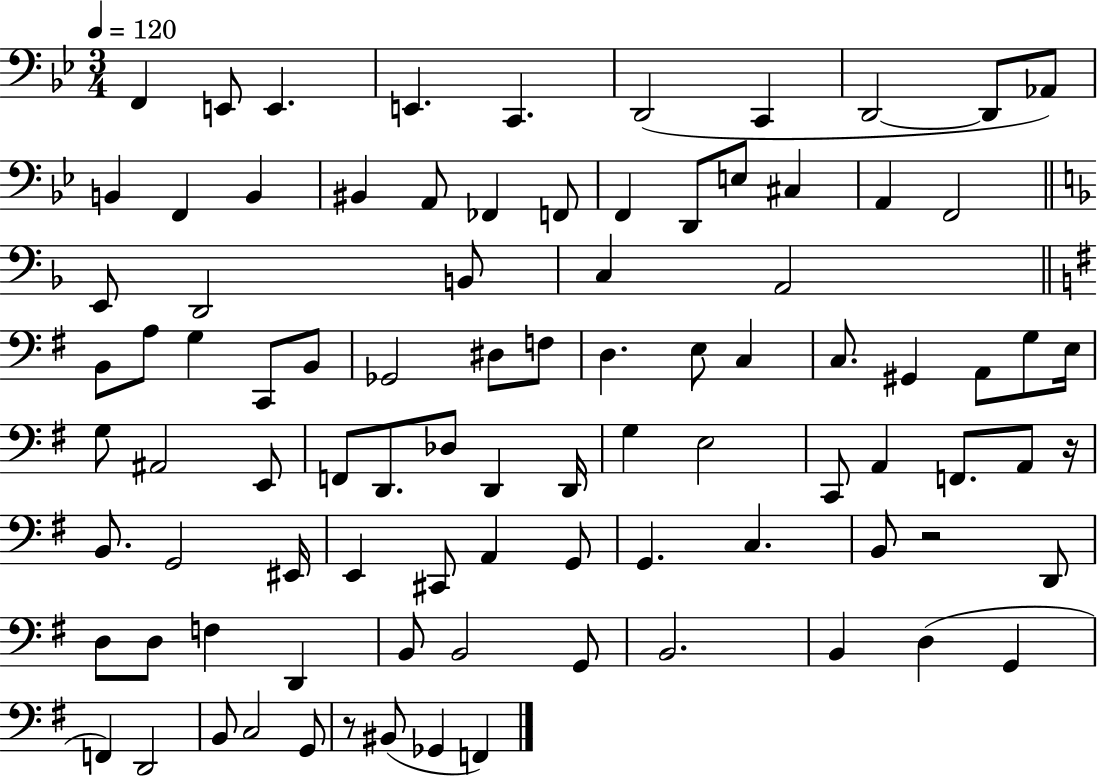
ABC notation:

X:1
T:
M:3/4
L:1/8
Q:1/4=120
K:Bb clef=bass
F,,2 =E,, =E,,3 | =E,,3 C,,3 | (D,,4 C,,2 | D,,4- D,, _A,,) |
=B,,2 F,,2 =B,,2 | ^B,,2 A,, _F,,2 =F,, | F,,2 D,, =E, ^C,2 | A,,2 F,,4 ||
K:Dm clef=bass
E,, D,,4 =B,, | C,2 A,,4 ||
K:Em clef=bass
B,, A, G,2 C,, B,, | _G,,4 ^D, =F, | D,3 E, C,2 | C,3/2 ^G,,2 A,, =G, E,/2 |
G, ^A,,4 E,, | =F,, D,,3/2 _D, =D,,2 =D,,/2 | G,2 E,4 | C,, A,,2 =F,,3/2 A,, z/2 |
B,,3/2 G,,4 ^E,,/2 | E,,2 ^C,, A,,2 G,, | G,,3 C,3 | B,, z4 D,, |
D, D, =F,2 D,,2 | B,, B,,4 G,, | B,,6 | B,,2 (D,2 G,,2 |
=F,,2) D,,4 | B,, C,4 G,, | z (^B,, _G,,2 =F,,2) |]